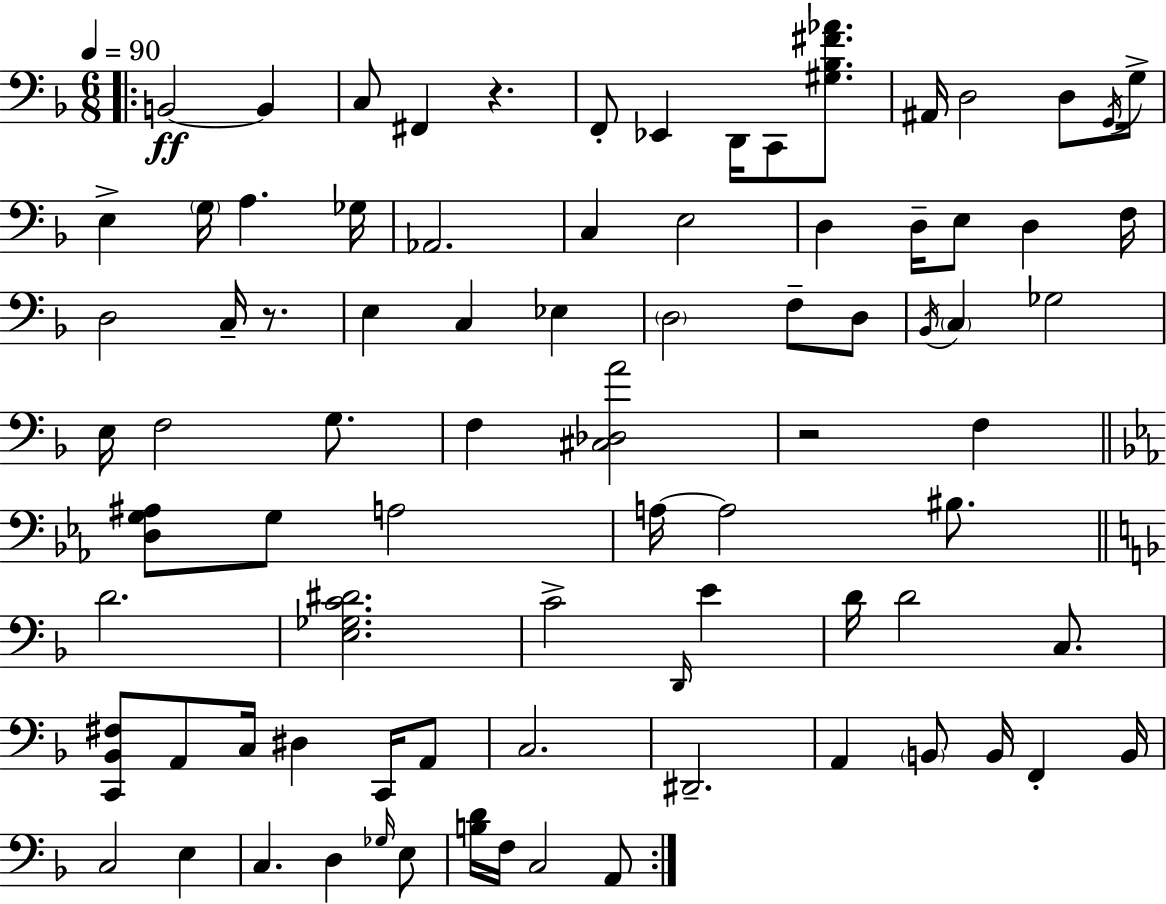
{
  \clef bass
  \numericTimeSignature
  \time 6/8
  \key f \major
  \tempo 4 = 90
  \repeat volta 2 { \bar ".|:" b,2~\ff b,4 | c8 fis,4 r4. | f,8-. ees,4 d,16 c,8 <gis bes fis' aes'>8. | ais,16 d2 d8 \acciaccatura { g,16 } g16-> | \break e4-> \parenthesize g16 a4. ges16 | aes,2. | c4 e2 | d4 d16-- e8 d4 f16 | \break d2 c16-- r8. | e4 c4 ees4 | \parenthesize d2 f8-- d8 | \acciaccatura { bes,16 } \parenthesize c4 ges2 | \break e16 f2 g8. | f4 <cis des a'>2 | r2 f4 | \bar "||" \break \key ees \major <d g ais>8 g8 a2 | a16~ a2 bis8. | \bar "||" \break \key f \major d'2. | <e ges c' dis'>2. | c'2-> \grace { d,16 } e'4 | d'16 d'2 c8. | \break <c, bes, fis>8 a,8 c16 dis4 c,16 a,8 | c2. | dis,2.-- | a,4 \parenthesize b,8 b,16 f,4-. b,16 | \break c2 e4 | c4. d4 \grace { ges16 } e8 | <b d'>16 f16 c2 a,8 | }
}